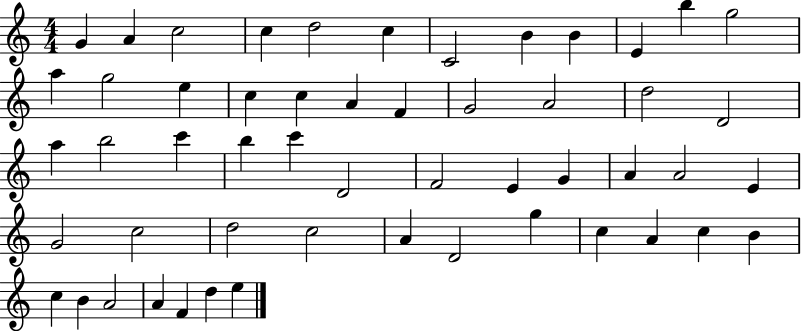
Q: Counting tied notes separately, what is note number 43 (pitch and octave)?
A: C5